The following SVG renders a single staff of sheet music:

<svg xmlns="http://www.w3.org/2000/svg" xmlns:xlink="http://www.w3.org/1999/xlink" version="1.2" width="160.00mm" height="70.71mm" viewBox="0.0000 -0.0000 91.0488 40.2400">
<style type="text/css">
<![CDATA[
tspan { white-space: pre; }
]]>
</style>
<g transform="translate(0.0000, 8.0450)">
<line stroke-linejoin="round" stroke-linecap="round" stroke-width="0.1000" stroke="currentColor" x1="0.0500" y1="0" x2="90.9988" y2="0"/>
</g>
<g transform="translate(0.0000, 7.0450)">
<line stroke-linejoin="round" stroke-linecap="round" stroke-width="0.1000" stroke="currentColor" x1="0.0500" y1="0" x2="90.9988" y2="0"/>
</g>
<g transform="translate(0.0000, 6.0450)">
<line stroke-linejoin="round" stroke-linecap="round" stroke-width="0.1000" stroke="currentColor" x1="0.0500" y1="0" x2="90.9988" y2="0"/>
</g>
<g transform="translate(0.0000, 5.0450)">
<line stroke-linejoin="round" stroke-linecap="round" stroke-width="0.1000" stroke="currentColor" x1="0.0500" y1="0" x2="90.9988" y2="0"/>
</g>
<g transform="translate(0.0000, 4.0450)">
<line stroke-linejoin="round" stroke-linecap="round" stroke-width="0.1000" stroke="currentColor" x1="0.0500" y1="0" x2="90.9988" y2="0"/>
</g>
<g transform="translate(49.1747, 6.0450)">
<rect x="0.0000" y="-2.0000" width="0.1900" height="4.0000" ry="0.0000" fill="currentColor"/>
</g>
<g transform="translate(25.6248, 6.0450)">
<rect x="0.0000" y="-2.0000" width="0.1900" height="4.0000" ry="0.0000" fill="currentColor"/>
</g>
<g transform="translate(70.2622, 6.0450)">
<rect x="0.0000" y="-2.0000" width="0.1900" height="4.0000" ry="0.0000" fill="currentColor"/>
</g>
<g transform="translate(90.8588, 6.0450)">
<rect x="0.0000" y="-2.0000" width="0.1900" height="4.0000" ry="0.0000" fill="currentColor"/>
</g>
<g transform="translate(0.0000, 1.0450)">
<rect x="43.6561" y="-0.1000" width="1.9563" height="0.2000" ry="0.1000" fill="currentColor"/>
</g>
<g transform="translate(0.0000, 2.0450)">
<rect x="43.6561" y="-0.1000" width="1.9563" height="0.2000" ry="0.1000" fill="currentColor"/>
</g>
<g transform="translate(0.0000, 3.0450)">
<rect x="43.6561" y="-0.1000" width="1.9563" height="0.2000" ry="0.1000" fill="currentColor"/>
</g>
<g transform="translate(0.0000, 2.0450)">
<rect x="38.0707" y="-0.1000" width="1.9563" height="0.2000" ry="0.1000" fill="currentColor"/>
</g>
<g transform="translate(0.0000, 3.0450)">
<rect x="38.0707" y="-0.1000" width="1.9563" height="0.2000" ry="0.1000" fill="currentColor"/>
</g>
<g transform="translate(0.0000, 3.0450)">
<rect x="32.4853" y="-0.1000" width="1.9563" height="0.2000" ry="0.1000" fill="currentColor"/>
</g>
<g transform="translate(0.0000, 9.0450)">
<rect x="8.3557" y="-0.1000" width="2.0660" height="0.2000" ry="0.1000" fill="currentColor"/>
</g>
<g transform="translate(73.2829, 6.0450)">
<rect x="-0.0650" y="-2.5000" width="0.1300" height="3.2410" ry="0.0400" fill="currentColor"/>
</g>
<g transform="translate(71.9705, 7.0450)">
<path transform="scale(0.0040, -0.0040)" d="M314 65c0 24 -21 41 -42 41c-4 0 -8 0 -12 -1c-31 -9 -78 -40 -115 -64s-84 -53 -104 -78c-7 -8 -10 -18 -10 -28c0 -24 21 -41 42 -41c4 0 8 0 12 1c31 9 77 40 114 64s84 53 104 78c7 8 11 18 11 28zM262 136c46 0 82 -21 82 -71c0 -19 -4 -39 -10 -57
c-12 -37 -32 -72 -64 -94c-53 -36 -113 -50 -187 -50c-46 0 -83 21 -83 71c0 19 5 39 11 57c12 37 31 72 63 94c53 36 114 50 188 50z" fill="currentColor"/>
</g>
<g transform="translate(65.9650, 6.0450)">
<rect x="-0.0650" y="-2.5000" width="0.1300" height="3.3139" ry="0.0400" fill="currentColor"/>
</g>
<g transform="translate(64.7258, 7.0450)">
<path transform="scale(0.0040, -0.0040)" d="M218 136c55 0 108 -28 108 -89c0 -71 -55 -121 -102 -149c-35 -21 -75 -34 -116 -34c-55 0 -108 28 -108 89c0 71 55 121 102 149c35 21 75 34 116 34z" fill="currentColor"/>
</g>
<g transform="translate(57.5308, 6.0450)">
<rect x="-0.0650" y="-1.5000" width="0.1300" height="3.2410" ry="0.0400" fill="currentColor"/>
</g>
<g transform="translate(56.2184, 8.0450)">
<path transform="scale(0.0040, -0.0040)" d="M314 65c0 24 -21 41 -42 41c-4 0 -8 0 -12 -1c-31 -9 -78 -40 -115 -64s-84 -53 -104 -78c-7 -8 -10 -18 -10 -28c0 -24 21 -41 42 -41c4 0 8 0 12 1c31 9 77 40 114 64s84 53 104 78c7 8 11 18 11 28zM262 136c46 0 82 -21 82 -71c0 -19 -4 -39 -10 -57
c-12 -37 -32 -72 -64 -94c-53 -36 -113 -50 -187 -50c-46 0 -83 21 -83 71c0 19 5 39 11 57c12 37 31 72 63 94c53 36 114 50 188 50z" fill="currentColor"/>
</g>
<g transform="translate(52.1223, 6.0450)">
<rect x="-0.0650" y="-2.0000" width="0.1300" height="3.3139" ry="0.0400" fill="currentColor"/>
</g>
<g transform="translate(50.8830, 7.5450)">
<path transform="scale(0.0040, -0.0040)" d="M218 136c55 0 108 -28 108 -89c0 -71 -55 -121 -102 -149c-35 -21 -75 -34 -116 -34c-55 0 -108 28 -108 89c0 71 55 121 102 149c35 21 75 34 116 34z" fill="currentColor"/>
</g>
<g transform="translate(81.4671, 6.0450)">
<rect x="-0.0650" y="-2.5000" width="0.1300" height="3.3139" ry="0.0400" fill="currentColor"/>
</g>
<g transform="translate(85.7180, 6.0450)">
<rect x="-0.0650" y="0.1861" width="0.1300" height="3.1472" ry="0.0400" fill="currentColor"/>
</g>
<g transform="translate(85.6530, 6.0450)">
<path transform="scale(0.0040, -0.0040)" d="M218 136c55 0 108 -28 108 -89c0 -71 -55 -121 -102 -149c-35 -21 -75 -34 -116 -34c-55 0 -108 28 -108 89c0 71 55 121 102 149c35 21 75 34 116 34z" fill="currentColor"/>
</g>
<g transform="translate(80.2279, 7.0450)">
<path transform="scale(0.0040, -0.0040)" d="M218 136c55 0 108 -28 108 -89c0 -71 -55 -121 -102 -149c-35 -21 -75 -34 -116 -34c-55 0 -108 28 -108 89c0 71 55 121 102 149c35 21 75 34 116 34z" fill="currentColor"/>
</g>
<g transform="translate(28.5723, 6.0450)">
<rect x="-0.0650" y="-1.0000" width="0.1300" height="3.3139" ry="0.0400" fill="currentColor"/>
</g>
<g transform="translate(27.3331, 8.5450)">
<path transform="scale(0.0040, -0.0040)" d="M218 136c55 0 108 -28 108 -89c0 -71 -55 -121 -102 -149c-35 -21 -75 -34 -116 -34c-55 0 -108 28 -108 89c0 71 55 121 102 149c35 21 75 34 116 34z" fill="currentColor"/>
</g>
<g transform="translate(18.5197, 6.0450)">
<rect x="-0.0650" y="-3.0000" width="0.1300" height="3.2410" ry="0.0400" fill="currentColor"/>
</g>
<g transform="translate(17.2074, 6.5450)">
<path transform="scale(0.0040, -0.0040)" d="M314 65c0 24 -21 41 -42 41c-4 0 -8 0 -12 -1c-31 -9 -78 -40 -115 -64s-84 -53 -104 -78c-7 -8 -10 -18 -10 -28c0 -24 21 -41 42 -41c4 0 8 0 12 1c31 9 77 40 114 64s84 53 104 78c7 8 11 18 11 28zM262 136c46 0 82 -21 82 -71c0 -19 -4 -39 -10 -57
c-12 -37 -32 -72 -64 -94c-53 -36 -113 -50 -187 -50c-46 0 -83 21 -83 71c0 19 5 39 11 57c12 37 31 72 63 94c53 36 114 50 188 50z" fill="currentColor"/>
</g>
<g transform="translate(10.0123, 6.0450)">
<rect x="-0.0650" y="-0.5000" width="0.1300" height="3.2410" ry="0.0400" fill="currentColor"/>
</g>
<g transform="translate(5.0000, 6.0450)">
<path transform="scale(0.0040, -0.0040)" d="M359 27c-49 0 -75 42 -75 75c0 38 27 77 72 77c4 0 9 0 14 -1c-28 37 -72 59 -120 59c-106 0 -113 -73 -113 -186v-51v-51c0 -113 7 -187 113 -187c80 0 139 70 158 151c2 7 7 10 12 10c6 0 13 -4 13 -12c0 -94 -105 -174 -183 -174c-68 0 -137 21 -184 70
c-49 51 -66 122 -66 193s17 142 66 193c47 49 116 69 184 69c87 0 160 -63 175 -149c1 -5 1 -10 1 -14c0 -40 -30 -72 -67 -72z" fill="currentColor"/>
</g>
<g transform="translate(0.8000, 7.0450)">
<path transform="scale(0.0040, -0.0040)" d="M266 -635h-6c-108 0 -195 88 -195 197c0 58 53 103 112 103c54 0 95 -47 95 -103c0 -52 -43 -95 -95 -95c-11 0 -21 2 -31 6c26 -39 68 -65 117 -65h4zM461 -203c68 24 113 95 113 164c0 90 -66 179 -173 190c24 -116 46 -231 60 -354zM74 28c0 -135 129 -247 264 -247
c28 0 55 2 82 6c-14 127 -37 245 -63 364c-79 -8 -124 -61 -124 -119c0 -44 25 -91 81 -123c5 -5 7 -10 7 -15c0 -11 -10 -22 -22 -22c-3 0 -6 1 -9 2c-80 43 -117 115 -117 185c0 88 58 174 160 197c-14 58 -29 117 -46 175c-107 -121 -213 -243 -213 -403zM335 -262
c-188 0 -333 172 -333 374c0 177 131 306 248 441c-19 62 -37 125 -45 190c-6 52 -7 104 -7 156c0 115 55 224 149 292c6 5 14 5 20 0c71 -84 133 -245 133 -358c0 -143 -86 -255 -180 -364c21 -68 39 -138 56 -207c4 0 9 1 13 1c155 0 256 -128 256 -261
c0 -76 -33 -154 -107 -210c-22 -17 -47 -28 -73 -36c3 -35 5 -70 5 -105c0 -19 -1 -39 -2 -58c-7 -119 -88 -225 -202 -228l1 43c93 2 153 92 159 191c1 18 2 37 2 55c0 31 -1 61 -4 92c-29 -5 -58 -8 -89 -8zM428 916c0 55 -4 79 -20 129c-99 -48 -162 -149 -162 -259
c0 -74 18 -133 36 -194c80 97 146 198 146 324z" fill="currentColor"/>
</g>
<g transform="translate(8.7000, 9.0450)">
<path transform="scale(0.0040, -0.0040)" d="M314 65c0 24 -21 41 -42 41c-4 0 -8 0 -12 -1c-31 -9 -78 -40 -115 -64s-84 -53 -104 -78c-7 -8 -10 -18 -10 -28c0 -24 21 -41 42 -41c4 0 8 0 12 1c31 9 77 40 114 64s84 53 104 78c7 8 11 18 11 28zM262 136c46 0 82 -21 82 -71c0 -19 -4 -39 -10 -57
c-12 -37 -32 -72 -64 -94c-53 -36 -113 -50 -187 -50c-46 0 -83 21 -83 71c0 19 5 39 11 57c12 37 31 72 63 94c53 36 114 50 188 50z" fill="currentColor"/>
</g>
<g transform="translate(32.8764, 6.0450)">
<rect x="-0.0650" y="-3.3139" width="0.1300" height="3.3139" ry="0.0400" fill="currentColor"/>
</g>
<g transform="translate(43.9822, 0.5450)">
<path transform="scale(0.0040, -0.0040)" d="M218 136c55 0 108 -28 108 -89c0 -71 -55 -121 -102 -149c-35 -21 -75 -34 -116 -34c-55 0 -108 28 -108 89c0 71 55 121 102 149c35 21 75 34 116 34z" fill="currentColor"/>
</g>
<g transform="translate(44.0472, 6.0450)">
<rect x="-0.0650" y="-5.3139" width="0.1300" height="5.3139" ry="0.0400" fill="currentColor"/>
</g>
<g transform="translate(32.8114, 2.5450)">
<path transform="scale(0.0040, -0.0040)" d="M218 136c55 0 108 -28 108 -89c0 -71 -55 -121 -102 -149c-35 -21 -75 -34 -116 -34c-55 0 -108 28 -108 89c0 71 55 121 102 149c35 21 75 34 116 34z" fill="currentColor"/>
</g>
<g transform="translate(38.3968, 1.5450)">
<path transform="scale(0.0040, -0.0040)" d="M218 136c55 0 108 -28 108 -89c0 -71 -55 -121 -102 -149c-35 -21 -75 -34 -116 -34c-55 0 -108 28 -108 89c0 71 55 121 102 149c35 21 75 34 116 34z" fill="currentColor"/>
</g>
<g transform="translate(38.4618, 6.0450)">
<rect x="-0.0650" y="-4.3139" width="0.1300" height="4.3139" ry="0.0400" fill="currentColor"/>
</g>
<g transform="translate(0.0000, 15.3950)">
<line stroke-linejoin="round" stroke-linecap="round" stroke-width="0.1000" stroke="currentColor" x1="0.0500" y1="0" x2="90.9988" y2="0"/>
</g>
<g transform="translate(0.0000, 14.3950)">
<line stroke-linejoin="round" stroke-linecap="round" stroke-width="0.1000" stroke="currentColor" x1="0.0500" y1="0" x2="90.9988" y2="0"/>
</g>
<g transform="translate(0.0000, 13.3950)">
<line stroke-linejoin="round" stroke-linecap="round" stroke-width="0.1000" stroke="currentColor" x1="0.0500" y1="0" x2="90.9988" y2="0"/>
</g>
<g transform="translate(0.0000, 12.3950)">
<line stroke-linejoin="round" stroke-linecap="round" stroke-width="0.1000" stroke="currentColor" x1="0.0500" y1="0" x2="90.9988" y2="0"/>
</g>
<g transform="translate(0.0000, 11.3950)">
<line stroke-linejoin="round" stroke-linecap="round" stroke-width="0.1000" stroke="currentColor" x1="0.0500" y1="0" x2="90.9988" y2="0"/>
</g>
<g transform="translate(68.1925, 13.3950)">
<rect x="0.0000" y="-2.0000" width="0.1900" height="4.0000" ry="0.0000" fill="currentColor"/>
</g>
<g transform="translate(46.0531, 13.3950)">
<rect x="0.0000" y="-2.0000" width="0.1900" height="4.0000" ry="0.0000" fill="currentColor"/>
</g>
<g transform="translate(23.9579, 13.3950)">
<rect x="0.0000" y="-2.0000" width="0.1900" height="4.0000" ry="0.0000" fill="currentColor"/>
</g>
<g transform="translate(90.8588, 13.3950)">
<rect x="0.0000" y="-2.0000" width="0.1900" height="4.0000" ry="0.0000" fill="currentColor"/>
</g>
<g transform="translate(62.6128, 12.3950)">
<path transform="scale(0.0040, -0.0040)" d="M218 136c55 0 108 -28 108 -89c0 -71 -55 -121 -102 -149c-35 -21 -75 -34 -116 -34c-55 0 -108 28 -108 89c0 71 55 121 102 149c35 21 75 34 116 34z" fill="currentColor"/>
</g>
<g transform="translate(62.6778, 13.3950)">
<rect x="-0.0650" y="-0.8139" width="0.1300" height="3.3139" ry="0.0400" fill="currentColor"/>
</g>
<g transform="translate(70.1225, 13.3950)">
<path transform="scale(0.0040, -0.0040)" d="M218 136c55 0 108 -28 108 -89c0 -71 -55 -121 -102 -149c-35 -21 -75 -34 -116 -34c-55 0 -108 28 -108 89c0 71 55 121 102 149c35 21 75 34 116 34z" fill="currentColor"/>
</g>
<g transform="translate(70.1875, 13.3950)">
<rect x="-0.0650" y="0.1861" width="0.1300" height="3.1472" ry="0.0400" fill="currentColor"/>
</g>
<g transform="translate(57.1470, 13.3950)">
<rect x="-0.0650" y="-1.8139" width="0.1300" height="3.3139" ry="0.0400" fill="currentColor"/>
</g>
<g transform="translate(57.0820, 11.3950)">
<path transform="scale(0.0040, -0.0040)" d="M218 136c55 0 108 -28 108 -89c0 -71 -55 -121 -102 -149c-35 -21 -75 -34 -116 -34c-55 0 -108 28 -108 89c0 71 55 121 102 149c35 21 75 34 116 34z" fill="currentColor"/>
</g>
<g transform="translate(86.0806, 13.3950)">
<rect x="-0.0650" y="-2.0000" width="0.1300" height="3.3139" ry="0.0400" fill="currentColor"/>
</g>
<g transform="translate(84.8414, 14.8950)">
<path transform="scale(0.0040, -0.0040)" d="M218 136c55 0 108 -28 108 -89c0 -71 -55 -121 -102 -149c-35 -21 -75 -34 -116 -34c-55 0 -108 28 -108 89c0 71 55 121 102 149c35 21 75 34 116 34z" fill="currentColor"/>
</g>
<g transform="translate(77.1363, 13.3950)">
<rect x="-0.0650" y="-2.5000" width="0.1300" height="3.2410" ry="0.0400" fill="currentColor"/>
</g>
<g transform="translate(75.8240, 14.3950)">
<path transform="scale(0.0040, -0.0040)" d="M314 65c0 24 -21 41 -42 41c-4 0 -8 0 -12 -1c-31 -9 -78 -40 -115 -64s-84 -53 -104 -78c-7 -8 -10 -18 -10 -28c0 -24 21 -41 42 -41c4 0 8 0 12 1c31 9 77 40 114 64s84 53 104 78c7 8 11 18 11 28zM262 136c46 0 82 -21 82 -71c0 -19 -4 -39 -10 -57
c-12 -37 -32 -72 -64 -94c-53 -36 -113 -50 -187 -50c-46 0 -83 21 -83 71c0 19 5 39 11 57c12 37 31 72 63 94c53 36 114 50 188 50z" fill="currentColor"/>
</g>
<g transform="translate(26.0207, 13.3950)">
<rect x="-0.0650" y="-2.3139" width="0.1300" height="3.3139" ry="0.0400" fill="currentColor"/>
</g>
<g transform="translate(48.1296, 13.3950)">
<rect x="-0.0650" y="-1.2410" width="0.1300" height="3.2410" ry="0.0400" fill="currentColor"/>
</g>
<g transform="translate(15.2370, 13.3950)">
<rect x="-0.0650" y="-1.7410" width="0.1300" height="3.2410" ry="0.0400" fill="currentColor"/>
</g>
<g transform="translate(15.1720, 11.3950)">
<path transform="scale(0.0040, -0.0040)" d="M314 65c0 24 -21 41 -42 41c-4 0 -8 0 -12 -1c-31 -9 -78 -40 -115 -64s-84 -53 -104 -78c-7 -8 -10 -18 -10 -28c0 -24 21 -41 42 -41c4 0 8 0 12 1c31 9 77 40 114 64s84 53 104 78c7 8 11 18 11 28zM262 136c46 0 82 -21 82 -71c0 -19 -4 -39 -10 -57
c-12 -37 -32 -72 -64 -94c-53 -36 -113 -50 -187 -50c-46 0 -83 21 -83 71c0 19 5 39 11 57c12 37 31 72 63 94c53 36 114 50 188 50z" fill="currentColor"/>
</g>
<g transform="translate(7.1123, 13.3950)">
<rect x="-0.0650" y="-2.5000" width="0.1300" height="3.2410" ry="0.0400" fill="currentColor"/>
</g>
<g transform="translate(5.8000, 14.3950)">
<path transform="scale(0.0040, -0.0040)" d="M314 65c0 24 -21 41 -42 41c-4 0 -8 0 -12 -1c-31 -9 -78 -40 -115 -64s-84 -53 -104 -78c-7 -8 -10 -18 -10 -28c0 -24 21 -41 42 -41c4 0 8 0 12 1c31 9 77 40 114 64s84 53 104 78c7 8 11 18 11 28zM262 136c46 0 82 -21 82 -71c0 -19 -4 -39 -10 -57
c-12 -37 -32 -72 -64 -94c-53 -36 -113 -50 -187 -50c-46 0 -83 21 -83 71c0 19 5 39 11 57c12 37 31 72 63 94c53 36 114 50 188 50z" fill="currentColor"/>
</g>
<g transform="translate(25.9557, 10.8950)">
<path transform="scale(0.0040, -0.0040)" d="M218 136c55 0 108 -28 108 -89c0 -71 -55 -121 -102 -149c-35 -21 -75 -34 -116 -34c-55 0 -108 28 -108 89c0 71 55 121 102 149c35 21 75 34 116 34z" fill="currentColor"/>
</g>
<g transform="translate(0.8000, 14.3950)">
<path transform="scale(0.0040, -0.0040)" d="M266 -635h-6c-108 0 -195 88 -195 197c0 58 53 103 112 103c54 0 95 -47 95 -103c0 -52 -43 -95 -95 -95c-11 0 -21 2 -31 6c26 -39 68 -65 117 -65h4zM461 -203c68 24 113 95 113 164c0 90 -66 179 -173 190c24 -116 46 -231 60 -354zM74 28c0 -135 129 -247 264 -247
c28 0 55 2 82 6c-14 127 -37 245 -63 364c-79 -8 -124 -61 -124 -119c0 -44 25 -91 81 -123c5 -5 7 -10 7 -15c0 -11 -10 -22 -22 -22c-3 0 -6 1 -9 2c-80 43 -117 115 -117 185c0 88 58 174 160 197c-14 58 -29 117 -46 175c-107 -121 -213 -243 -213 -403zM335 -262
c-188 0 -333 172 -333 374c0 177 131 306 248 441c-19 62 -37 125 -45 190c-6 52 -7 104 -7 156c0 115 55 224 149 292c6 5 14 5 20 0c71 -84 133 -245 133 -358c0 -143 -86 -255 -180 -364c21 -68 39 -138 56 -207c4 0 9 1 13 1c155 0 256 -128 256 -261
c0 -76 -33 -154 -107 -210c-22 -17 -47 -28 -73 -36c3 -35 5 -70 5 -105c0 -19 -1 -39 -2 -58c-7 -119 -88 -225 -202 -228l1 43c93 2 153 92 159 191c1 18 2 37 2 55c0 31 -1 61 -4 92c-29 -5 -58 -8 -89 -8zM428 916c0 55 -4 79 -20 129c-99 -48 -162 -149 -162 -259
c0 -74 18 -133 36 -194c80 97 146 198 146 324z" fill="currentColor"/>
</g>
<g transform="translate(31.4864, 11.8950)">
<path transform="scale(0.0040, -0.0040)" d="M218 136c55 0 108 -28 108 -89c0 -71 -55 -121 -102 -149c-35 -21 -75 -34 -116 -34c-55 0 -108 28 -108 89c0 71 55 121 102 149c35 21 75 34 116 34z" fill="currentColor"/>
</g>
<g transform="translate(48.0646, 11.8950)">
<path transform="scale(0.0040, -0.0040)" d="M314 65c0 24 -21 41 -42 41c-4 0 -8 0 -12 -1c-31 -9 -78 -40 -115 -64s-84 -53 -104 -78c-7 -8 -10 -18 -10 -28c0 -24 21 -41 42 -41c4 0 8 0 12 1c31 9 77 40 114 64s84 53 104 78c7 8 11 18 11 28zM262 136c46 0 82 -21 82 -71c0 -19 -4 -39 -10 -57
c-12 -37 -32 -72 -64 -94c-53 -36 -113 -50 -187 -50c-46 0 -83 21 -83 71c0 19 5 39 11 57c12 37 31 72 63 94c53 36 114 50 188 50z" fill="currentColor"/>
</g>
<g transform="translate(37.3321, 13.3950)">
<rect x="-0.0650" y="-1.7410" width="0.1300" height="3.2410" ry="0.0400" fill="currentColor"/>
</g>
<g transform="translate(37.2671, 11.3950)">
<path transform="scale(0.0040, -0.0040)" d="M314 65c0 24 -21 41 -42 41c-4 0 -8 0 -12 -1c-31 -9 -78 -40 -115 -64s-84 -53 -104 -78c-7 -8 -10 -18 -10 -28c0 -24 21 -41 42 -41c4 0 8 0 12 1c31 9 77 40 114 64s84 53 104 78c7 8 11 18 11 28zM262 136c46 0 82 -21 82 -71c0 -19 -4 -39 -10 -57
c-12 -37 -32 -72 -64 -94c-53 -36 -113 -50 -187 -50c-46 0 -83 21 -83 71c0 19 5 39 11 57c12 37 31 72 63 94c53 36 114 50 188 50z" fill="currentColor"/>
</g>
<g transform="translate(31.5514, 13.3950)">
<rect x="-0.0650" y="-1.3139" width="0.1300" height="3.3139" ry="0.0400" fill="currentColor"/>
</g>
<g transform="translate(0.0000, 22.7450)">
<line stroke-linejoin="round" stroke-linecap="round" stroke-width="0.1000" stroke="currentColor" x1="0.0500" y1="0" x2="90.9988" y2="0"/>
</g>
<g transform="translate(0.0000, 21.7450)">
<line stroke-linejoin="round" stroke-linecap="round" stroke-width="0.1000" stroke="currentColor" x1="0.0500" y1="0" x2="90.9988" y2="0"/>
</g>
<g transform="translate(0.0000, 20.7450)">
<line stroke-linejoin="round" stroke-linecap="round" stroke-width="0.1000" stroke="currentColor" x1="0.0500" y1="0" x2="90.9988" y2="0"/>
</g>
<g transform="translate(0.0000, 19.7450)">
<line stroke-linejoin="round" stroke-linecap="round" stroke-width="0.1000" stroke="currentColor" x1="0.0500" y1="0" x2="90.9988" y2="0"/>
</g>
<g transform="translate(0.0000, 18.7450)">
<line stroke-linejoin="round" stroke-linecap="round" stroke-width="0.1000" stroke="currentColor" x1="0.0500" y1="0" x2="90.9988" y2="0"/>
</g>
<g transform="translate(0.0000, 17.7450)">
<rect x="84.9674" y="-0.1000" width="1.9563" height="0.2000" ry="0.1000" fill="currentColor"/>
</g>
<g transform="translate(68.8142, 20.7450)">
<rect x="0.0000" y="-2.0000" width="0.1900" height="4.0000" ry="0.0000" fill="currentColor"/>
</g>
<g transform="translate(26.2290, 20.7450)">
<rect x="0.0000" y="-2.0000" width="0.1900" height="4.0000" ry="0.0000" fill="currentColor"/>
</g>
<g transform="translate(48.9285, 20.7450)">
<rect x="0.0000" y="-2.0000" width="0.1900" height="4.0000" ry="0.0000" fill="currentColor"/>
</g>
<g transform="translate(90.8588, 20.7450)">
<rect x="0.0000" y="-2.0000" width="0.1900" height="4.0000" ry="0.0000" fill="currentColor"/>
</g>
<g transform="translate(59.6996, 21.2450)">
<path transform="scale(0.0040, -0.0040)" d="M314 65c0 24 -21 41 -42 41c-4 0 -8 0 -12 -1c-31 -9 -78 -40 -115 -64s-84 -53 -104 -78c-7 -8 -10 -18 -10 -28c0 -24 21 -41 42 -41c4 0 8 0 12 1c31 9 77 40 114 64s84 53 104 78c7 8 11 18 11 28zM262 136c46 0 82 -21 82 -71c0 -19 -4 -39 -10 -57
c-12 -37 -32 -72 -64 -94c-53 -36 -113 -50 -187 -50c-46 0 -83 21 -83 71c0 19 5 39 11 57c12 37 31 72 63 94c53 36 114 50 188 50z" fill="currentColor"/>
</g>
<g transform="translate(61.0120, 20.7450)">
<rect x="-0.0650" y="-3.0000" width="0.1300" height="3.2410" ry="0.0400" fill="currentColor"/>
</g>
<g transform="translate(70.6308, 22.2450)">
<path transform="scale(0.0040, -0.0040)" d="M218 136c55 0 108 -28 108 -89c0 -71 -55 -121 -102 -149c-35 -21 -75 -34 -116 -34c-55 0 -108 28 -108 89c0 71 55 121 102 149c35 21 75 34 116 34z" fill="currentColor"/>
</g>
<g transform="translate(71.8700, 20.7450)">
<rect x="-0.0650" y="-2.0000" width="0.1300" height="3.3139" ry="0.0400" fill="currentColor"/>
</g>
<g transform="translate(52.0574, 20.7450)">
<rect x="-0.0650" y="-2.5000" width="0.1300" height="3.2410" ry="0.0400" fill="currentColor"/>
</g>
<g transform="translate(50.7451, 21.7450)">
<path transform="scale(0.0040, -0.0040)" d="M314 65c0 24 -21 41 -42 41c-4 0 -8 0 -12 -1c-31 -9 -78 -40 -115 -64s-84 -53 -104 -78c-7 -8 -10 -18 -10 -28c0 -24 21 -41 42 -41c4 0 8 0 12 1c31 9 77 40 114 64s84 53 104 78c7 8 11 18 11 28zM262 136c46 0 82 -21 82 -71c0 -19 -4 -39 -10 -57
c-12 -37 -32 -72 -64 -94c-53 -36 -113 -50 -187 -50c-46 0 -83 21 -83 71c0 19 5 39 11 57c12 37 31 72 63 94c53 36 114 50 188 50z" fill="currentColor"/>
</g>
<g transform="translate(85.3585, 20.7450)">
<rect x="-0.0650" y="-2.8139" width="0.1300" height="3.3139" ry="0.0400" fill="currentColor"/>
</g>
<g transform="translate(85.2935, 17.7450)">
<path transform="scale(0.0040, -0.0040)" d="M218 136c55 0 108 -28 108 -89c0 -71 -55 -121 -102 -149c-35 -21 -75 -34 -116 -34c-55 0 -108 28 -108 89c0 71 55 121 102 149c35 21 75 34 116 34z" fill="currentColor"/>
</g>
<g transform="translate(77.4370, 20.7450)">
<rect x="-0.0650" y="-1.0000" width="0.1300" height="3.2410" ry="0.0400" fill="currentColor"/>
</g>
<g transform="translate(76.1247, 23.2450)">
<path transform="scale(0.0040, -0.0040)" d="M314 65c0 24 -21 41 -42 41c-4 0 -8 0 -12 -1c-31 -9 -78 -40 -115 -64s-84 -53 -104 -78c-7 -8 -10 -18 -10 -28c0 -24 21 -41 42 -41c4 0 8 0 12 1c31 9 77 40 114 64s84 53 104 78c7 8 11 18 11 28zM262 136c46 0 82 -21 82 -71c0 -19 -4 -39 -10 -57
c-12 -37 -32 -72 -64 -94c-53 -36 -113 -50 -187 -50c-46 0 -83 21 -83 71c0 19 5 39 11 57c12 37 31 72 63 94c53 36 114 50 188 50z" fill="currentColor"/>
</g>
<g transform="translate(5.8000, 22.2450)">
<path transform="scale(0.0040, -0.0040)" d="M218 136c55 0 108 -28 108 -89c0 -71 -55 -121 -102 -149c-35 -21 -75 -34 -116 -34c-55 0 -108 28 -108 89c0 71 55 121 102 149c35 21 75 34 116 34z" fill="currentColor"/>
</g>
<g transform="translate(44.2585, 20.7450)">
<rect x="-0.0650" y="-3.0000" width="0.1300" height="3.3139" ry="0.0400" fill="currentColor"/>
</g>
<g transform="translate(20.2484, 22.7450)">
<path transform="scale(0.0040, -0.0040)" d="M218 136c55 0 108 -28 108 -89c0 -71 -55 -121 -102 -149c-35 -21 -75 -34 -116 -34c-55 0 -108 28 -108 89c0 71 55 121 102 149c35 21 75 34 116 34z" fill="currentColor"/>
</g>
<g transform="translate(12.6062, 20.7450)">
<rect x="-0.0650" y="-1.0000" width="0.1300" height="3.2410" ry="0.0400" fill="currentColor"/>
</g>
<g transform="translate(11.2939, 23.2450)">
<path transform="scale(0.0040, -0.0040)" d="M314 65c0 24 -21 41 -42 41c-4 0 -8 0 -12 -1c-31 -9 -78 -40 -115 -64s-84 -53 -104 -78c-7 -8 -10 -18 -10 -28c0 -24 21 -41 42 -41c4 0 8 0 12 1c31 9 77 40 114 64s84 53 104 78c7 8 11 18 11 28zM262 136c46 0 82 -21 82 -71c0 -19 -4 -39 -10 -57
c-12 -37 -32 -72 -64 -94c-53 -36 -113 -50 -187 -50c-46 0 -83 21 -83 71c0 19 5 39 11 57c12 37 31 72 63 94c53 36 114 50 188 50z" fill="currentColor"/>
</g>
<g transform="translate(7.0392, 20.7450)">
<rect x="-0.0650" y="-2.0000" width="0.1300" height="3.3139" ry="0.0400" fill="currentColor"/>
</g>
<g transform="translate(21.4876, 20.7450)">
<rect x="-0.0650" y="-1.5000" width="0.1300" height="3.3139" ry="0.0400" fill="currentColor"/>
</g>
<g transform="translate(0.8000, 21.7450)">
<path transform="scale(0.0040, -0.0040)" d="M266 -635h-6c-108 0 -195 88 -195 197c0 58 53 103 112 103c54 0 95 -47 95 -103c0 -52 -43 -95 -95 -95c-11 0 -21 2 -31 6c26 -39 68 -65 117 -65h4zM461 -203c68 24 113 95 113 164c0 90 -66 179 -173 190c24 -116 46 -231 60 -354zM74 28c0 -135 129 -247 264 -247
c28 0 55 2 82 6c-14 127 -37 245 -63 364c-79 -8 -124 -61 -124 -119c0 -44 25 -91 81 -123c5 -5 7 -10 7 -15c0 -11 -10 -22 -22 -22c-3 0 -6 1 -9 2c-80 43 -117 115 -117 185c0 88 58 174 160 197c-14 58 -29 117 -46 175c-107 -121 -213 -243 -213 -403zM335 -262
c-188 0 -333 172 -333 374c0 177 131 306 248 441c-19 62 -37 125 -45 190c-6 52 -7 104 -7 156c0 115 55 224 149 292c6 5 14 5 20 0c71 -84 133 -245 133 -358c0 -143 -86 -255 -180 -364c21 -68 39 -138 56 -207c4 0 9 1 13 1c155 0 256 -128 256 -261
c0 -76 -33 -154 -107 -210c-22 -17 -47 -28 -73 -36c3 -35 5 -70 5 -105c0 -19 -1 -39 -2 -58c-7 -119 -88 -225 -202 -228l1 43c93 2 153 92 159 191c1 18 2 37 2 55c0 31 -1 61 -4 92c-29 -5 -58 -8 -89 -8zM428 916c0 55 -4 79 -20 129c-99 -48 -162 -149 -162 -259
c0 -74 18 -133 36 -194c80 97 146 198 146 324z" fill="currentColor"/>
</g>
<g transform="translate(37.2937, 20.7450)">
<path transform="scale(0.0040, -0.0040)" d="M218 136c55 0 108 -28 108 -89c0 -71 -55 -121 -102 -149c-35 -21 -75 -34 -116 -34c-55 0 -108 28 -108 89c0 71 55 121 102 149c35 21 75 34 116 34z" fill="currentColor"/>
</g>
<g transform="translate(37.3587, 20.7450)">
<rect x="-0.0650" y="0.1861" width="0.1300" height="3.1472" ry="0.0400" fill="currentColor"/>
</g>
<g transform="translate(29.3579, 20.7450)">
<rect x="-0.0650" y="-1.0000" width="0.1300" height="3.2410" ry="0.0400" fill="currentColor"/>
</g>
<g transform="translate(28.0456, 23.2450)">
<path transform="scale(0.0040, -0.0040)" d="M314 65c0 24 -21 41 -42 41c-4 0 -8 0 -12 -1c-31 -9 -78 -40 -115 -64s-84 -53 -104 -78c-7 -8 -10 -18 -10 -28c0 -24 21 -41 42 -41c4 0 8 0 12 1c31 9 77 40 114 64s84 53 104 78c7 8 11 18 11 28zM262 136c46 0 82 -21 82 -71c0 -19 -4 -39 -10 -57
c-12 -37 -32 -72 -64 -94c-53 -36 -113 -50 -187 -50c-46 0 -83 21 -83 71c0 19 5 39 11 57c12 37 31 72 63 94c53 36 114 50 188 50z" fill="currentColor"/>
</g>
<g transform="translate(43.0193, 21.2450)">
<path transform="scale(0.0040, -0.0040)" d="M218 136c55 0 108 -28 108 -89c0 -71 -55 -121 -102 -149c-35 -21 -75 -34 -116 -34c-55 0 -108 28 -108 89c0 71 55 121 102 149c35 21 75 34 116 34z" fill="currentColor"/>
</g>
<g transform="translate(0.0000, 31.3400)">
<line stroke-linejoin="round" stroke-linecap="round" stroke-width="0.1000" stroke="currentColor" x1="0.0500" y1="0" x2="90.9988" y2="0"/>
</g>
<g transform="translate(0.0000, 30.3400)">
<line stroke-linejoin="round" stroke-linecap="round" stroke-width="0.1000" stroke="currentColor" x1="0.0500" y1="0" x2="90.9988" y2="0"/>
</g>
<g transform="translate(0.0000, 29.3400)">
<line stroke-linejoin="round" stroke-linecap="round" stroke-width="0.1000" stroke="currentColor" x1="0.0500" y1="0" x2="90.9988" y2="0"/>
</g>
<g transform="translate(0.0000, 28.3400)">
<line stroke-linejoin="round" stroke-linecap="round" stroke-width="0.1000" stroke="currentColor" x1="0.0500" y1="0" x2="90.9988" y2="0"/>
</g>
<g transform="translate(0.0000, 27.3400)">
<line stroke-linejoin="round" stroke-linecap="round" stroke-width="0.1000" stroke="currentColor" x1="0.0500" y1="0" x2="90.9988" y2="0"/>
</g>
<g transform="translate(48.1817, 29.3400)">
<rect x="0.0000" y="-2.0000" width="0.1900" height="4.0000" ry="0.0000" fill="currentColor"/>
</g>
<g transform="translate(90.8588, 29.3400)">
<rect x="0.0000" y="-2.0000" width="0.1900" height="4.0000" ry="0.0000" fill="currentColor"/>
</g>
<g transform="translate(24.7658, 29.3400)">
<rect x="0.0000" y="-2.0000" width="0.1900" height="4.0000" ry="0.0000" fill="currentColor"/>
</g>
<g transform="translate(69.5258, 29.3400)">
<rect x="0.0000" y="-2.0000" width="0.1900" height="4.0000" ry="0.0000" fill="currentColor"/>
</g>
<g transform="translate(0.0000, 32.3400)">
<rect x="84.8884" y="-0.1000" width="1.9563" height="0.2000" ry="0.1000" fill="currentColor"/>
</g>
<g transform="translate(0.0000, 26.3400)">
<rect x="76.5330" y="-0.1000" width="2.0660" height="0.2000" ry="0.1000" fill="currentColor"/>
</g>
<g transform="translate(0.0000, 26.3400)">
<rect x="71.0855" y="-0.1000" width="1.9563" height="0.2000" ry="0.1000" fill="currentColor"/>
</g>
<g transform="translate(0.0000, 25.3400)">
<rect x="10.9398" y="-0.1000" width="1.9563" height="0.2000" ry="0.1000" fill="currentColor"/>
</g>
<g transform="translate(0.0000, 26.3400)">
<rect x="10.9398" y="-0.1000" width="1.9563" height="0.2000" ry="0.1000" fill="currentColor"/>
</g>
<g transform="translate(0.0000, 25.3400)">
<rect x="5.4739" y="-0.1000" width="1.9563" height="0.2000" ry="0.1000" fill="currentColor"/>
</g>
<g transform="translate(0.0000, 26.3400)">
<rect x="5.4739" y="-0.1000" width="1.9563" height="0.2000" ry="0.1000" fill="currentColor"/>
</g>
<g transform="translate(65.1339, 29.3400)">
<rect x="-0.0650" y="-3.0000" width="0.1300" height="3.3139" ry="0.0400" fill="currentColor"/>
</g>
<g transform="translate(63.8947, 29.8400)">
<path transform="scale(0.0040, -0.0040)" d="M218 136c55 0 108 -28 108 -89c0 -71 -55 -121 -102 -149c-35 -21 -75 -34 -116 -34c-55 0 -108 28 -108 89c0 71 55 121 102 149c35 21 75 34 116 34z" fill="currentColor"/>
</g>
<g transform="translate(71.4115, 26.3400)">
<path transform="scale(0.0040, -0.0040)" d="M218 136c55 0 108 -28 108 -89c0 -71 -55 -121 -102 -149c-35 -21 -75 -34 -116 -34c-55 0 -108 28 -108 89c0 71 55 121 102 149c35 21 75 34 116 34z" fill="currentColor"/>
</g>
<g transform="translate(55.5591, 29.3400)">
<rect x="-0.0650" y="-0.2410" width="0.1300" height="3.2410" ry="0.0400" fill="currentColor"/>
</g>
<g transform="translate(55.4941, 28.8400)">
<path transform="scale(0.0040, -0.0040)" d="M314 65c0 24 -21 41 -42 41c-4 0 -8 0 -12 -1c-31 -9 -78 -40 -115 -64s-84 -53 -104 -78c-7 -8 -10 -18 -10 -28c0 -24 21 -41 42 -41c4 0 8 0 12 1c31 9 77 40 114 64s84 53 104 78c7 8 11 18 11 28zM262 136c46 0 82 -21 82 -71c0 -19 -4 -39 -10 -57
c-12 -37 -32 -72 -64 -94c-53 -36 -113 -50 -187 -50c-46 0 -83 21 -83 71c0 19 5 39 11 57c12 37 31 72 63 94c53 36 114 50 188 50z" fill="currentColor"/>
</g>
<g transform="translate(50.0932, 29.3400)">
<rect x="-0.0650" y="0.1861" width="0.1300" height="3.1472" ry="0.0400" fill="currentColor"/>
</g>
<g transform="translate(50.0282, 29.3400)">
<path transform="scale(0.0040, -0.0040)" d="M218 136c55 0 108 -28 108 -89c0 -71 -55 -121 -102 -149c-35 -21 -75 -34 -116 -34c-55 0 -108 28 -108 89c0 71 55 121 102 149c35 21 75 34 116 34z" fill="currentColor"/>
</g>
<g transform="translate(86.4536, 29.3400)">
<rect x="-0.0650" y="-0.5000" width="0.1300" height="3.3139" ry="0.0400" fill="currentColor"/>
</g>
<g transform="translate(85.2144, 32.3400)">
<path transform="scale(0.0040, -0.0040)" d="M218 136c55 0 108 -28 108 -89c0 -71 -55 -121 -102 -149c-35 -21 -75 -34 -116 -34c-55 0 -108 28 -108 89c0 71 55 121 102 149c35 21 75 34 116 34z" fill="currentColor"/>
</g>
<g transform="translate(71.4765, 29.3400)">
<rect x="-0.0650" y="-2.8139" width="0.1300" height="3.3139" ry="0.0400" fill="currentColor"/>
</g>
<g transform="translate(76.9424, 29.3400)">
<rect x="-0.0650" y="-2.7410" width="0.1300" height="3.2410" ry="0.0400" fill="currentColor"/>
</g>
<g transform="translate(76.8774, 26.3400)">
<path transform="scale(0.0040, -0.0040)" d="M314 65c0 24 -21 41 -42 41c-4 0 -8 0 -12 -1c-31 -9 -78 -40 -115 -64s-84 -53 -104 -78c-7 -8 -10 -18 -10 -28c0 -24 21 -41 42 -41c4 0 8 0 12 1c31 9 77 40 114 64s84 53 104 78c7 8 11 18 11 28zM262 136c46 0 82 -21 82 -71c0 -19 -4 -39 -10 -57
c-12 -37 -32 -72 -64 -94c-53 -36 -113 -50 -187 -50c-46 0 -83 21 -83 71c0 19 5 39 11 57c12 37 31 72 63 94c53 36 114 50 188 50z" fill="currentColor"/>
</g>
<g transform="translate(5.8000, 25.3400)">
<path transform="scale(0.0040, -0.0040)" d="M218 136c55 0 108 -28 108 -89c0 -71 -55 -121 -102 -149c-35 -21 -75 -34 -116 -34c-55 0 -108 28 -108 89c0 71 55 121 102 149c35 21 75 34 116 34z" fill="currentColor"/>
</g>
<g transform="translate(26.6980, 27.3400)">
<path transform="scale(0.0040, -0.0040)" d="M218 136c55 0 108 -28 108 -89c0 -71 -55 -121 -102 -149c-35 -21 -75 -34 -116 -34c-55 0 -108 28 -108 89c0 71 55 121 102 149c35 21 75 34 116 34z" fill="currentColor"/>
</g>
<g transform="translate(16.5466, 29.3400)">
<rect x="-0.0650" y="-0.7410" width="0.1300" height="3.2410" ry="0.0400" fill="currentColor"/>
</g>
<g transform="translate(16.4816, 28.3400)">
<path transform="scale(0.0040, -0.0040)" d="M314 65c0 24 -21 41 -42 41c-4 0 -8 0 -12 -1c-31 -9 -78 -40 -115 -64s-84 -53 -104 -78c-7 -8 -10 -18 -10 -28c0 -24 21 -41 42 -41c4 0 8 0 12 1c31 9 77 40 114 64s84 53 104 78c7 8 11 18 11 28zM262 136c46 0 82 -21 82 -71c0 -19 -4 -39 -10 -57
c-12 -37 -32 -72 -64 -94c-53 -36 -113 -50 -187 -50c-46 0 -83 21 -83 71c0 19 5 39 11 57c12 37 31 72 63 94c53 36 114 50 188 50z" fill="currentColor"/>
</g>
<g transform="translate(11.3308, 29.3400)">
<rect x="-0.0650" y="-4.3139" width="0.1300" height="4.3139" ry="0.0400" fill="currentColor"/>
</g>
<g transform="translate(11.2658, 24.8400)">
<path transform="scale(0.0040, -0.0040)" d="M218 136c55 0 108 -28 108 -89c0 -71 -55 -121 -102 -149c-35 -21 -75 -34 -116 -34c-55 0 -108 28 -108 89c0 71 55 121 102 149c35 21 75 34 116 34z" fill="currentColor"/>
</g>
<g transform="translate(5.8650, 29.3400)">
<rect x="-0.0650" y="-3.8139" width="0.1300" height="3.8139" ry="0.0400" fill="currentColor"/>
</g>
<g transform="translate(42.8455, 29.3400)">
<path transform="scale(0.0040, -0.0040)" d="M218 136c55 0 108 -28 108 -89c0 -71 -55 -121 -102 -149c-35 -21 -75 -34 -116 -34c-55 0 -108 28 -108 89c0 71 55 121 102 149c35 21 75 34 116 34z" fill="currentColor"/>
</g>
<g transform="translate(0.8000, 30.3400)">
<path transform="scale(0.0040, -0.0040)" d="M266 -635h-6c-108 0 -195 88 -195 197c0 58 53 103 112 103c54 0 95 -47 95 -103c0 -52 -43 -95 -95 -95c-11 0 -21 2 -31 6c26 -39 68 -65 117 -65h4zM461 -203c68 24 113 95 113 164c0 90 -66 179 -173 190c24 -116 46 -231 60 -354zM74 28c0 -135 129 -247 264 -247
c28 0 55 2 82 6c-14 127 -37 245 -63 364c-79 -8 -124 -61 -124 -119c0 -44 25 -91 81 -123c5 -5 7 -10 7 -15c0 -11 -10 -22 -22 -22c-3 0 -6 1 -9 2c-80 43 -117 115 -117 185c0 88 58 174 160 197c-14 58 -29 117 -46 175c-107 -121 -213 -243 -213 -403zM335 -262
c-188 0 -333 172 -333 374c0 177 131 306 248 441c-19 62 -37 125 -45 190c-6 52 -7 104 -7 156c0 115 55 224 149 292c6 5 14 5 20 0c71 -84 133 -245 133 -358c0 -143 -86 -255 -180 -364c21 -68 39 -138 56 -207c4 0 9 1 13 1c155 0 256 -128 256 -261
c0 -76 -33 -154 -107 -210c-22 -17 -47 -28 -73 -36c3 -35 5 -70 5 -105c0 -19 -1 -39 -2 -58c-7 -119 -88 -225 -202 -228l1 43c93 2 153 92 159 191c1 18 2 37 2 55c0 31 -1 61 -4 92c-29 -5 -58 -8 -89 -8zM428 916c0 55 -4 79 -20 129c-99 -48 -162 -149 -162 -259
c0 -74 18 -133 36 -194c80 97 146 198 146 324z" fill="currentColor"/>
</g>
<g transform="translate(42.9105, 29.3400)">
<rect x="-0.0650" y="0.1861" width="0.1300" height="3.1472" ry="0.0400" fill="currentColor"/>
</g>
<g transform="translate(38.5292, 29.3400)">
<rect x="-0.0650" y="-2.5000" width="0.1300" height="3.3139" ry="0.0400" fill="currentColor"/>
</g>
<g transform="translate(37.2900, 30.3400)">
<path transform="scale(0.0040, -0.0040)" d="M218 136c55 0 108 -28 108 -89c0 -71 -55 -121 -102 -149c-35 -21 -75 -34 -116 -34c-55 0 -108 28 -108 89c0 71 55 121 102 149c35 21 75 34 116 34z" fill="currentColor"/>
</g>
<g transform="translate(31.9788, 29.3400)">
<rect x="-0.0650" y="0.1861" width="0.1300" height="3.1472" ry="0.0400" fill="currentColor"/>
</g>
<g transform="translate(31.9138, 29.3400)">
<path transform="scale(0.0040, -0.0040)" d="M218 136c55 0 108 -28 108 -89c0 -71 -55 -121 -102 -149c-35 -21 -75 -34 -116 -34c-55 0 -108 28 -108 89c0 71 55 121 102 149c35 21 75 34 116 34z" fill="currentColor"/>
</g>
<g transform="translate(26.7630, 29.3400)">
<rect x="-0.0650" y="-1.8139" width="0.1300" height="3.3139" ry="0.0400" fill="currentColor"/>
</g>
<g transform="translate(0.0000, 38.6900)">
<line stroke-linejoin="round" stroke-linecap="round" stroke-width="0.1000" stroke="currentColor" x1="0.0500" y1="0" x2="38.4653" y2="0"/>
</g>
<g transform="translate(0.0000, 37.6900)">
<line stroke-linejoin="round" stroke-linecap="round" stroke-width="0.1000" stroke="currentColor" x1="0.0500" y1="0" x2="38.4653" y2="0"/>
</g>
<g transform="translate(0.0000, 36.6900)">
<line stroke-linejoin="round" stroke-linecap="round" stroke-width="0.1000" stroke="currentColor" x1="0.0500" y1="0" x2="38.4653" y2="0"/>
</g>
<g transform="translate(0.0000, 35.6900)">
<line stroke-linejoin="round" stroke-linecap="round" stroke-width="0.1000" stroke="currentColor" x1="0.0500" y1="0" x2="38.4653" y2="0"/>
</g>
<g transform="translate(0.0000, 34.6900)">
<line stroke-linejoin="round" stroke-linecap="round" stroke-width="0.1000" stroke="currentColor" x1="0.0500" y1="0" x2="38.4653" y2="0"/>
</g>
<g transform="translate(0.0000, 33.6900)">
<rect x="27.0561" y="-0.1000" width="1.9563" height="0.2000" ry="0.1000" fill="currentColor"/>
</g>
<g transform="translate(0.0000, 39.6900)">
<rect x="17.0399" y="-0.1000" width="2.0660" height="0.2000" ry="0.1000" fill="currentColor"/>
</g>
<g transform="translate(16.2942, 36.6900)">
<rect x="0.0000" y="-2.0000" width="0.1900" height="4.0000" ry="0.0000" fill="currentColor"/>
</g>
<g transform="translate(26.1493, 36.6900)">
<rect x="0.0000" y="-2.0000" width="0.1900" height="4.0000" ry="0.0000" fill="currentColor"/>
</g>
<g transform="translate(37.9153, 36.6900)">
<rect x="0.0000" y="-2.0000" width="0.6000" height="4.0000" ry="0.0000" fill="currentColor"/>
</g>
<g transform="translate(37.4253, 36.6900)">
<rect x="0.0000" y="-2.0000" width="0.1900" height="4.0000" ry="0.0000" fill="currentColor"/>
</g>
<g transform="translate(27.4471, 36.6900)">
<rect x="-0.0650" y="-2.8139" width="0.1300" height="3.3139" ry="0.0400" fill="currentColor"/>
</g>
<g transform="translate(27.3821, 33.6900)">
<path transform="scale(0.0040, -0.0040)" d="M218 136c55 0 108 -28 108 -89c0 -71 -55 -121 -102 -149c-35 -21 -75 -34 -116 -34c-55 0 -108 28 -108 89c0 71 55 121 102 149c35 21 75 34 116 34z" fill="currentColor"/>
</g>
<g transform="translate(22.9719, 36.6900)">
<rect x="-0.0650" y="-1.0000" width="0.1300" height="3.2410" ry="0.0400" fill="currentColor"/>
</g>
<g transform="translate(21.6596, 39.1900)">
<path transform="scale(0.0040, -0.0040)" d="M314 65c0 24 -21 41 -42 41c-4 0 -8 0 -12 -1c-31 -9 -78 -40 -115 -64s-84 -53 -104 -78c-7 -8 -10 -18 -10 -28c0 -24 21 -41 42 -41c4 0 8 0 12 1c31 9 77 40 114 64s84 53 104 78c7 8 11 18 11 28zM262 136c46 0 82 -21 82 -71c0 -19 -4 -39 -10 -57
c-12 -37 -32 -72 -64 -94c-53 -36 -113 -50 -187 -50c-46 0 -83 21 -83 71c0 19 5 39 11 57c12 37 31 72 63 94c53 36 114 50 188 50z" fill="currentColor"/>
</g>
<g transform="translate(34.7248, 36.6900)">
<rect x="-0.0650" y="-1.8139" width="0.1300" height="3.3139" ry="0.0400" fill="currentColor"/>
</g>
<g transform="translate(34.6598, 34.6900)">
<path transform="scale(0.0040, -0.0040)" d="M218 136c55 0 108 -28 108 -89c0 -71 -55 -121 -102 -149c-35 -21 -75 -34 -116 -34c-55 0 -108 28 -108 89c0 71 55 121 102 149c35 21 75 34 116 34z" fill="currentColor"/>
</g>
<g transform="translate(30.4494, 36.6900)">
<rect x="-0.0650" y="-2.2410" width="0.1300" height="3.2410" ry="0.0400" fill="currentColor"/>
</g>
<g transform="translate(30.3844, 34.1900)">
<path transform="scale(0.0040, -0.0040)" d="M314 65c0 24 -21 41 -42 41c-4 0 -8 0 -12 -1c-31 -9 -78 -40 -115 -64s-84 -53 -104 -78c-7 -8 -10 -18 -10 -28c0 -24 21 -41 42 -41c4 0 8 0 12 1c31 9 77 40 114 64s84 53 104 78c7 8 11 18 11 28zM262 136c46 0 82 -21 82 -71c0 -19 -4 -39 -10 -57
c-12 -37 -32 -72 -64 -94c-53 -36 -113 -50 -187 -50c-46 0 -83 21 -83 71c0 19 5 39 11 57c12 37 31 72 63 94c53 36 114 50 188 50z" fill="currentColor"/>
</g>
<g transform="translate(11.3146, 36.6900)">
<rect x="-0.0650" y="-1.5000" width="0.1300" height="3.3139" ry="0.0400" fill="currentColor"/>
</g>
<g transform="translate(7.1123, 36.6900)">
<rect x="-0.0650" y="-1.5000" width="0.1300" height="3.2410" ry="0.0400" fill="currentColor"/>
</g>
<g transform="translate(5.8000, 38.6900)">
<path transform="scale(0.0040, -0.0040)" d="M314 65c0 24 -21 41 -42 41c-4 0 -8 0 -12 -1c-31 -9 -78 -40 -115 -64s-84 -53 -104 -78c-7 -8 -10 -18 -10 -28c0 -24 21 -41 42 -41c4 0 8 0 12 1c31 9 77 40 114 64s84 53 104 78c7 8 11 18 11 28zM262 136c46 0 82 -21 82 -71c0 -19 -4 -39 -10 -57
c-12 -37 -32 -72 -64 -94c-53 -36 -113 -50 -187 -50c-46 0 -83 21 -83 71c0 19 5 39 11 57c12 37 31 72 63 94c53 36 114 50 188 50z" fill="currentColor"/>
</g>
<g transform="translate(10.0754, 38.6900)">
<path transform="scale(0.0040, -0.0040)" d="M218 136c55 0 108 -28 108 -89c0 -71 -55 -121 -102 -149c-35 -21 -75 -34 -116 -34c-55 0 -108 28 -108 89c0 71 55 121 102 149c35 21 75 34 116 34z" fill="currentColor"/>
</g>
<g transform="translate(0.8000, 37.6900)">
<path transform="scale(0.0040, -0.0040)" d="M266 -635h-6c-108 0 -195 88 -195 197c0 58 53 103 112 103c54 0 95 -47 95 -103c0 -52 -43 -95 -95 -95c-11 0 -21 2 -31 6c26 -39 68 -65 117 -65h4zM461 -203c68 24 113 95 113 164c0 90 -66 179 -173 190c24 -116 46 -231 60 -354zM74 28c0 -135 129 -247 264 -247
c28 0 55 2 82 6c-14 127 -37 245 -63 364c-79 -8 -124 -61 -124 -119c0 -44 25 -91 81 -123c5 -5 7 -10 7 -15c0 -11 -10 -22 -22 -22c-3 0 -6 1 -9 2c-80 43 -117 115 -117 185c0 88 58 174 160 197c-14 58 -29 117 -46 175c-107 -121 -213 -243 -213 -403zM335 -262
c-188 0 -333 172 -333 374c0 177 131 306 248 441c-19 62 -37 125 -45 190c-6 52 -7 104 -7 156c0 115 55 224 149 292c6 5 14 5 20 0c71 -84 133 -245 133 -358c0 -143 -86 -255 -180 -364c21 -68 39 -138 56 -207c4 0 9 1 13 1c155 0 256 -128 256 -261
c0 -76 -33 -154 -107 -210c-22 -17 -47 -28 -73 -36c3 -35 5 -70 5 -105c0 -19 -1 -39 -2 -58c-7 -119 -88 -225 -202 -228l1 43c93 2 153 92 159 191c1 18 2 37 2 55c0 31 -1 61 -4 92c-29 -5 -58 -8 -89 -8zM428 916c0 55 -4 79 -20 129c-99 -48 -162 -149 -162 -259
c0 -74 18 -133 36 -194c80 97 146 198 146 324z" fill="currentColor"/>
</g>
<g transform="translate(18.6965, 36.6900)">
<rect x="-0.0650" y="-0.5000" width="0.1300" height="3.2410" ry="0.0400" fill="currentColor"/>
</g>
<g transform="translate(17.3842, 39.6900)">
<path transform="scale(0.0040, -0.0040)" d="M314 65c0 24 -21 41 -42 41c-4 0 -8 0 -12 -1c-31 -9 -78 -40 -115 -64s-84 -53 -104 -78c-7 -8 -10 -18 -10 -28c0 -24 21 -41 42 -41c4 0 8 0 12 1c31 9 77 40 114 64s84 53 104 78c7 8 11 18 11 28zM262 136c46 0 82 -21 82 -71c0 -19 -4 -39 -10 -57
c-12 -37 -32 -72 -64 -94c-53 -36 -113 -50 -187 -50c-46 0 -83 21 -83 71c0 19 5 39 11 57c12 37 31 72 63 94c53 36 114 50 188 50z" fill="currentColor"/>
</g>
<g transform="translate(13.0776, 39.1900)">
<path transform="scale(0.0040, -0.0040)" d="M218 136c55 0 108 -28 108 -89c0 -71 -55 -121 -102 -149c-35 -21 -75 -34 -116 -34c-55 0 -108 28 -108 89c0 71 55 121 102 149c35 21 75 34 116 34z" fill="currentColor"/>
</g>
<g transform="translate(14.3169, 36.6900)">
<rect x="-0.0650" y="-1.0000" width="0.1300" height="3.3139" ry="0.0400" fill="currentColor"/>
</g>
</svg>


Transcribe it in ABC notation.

X:1
T:
M:C
L:1/8
K:C
C4 A4 | D2 b2 d'2 f'2 | F2 E4 G2 | G4 G2 B2 |
G4 f4 | g2 e2 f4 | e4 f2 d2 | B2 G4 F2 |
F2 D4 E2 | D4 B2 A2 | G4 A4 | F2 D4 a2 |
c'2 d'2 d4 | f2 B2 G2 B2 | B2 c4 A2 | a2 a4 C2 |
E4 E2 D2 | C4 D4 | a2 g4 f2 |]